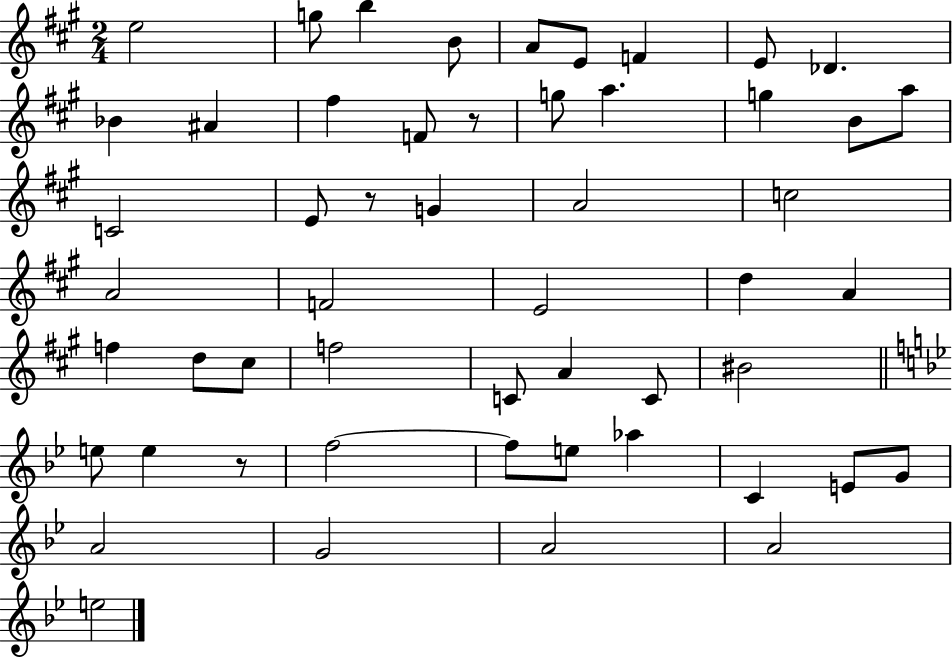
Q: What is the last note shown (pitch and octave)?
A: E5